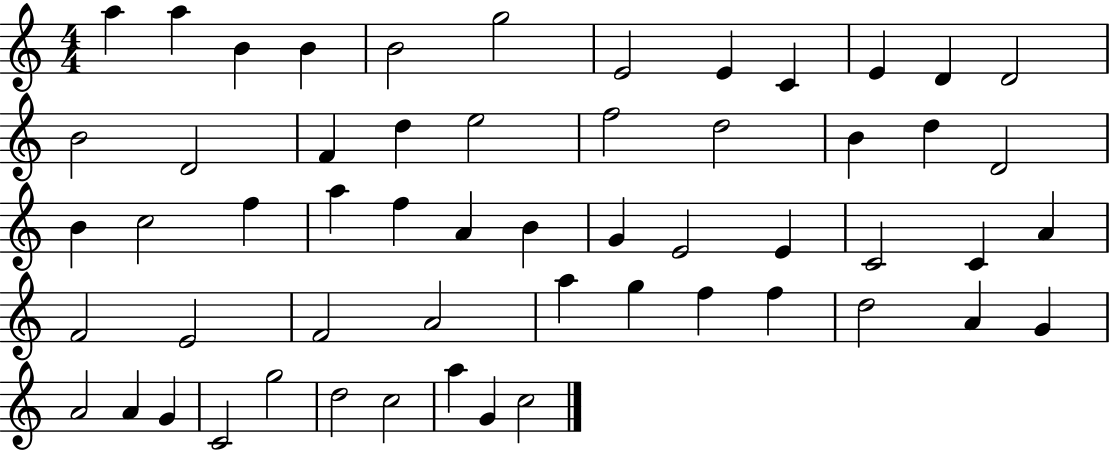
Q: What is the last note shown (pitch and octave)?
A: C5